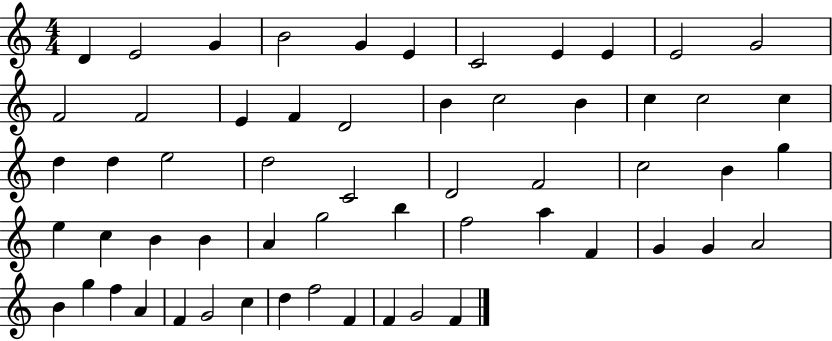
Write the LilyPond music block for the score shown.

{
  \clef treble
  \numericTimeSignature
  \time 4/4
  \key c \major
  d'4 e'2 g'4 | b'2 g'4 e'4 | c'2 e'4 e'4 | e'2 g'2 | \break f'2 f'2 | e'4 f'4 d'2 | b'4 c''2 b'4 | c''4 c''2 c''4 | \break d''4 d''4 e''2 | d''2 c'2 | d'2 f'2 | c''2 b'4 g''4 | \break e''4 c''4 b'4 b'4 | a'4 g''2 b''4 | f''2 a''4 f'4 | g'4 g'4 a'2 | \break b'4 g''4 f''4 a'4 | f'4 g'2 c''4 | d''4 f''2 f'4 | f'4 g'2 f'4 | \break \bar "|."
}